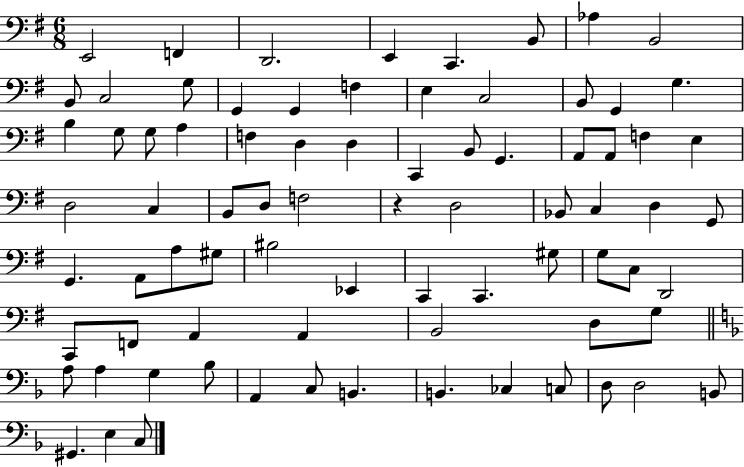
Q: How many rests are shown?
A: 1